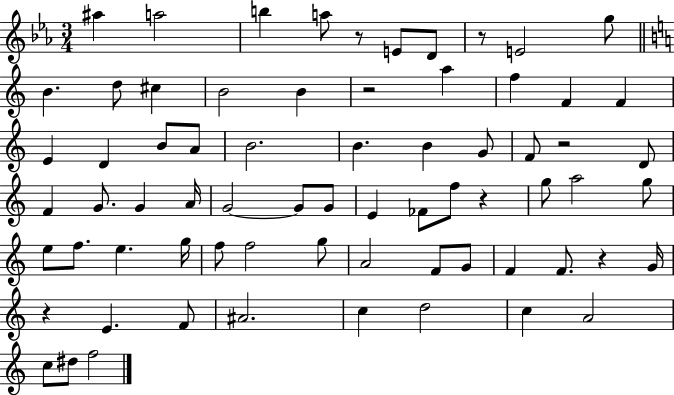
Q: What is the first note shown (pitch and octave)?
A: A#5